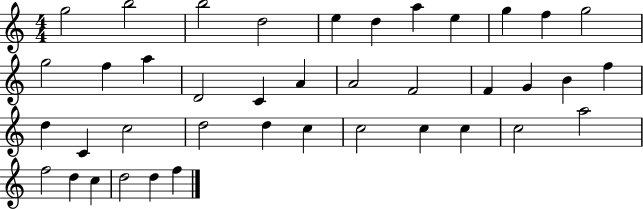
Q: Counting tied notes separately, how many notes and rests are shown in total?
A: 40